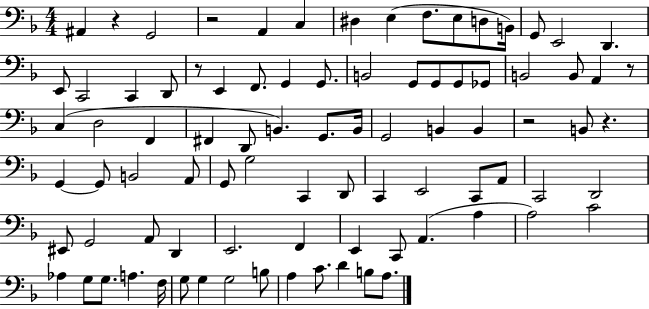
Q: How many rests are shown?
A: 6